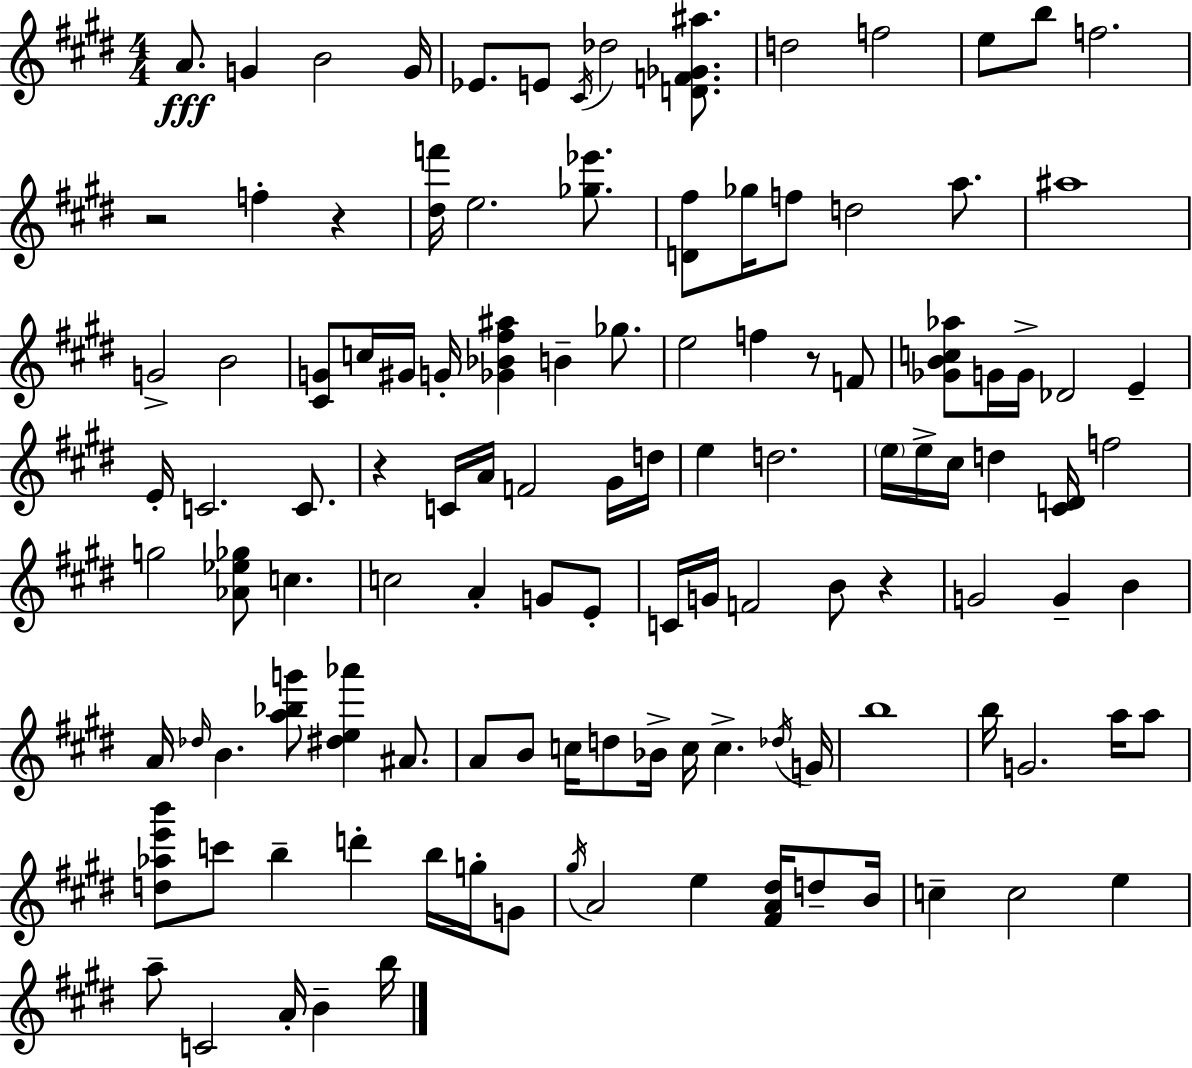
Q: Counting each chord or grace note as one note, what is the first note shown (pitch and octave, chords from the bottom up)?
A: A4